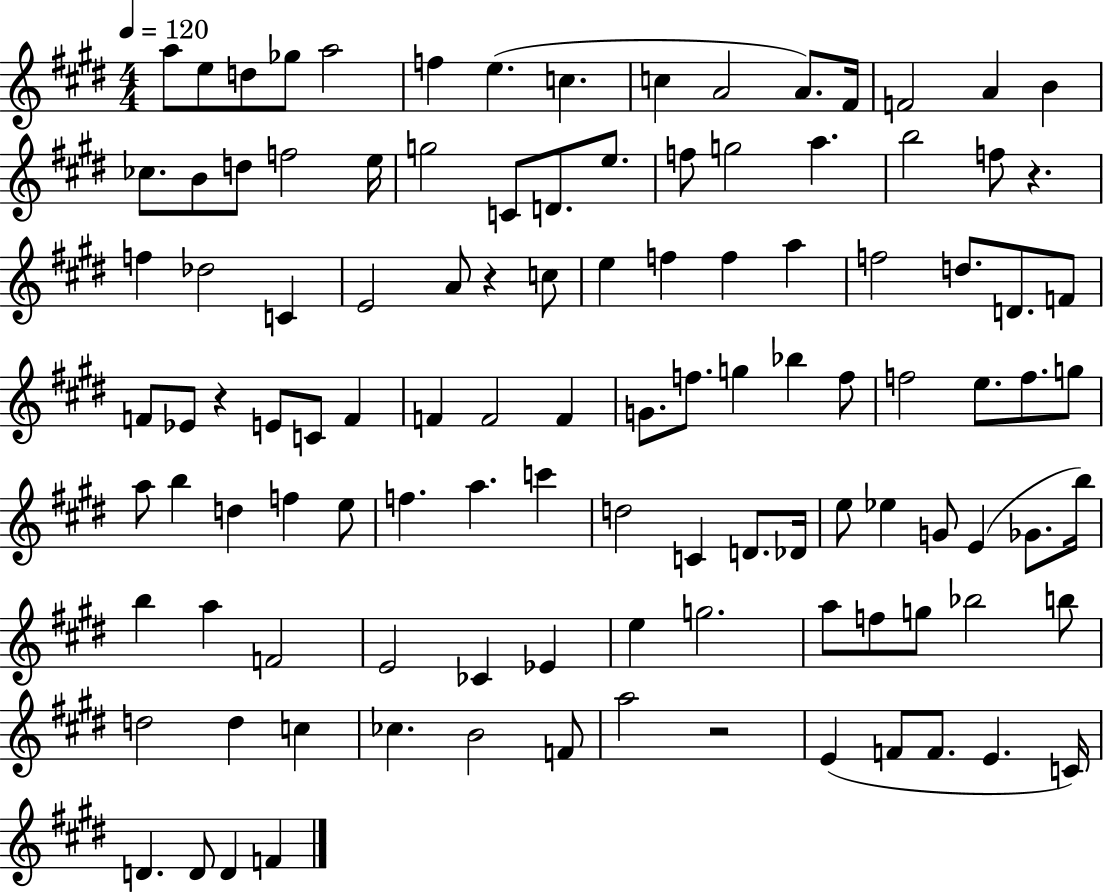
A5/e E5/e D5/e Gb5/e A5/h F5/q E5/q. C5/q. C5/q A4/h A4/e. F#4/s F4/h A4/q B4/q Cb5/e. B4/e D5/e F5/h E5/s G5/h C4/e D4/e. E5/e. F5/e G5/h A5/q. B5/h F5/e R/q. F5/q Db5/h C4/q E4/h A4/e R/q C5/e E5/q F5/q F5/q A5/q F5/h D5/e. D4/e. F4/e F4/e Eb4/e R/q E4/e C4/e F4/q F4/q F4/h F4/q G4/e. F5/e. G5/q Bb5/q F5/e F5/h E5/e. F5/e. G5/e A5/e B5/q D5/q F5/q E5/e F5/q. A5/q. C6/q D5/h C4/q D4/e. Db4/s E5/e Eb5/q G4/e E4/q Gb4/e. B5/s B5/q A5/q F4/h E4/h Cb4/q Eb4/q E5/q G5/h. A5/e F5/e G5/e Bb5/h B5/e D5/h D5/q C5/q Cb5/q. B4/h F4/e A5/h R/h E4/q F4/e F4/e. E4/q. C4/s D4/q. D4/e D4/q F4/q